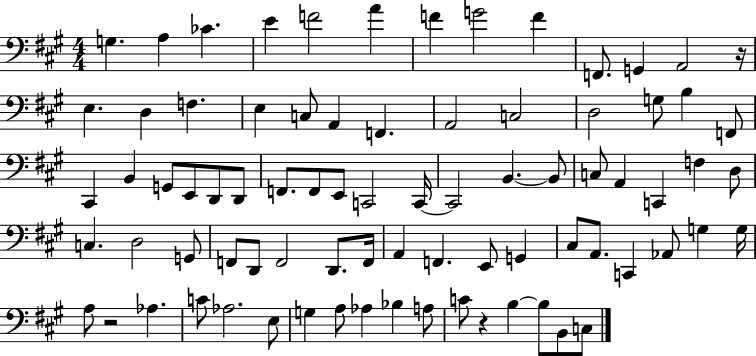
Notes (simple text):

G3/q. A3/q Cb4/q. E4/q F4/h A4/q F4/q G4/h F4/q F2/e. G2/q A2/h R/s E3/q. D3/q F3/q. E3/q C3/e A2/q F2/q. A2/h C3/h D3/h G3/e B3/q F2/e C#2/q B2/q G2/e E2/e D2/e D2/e F2/e. F2/e E2/e C2/h C2/s C2/h B2/q. B2/e C3/e A2/q C2/q F3/q D3/e C3/q. D3/h G2/e F2/e D2/e F2/h D2/e. F2/s A2/q F2/q. E2/e G2/q C#3/e A2/e. C2/q Ab2/e G3/q G3/s A3/e R/h Ab3/q. C4/e Ab3/h. E3/e G3/q A3/e Ab3/q Bb3/q A3/e C4/e R/q B3/q B3/e B2/e C3/e